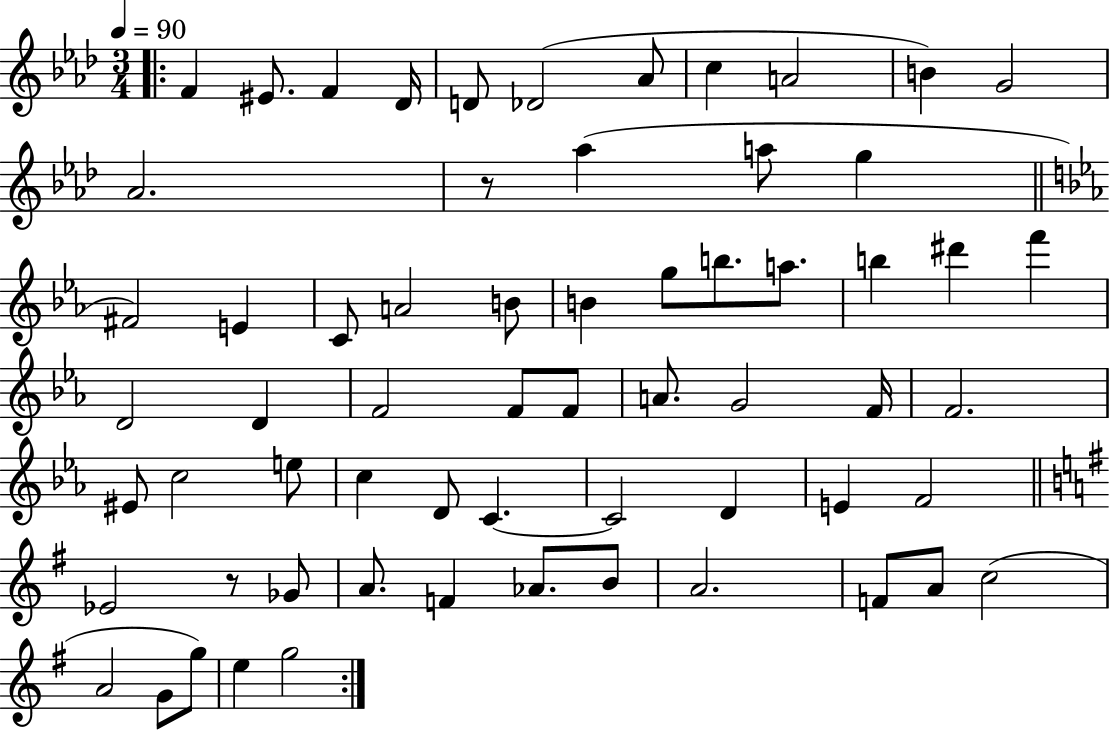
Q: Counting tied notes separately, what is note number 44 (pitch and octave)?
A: D4